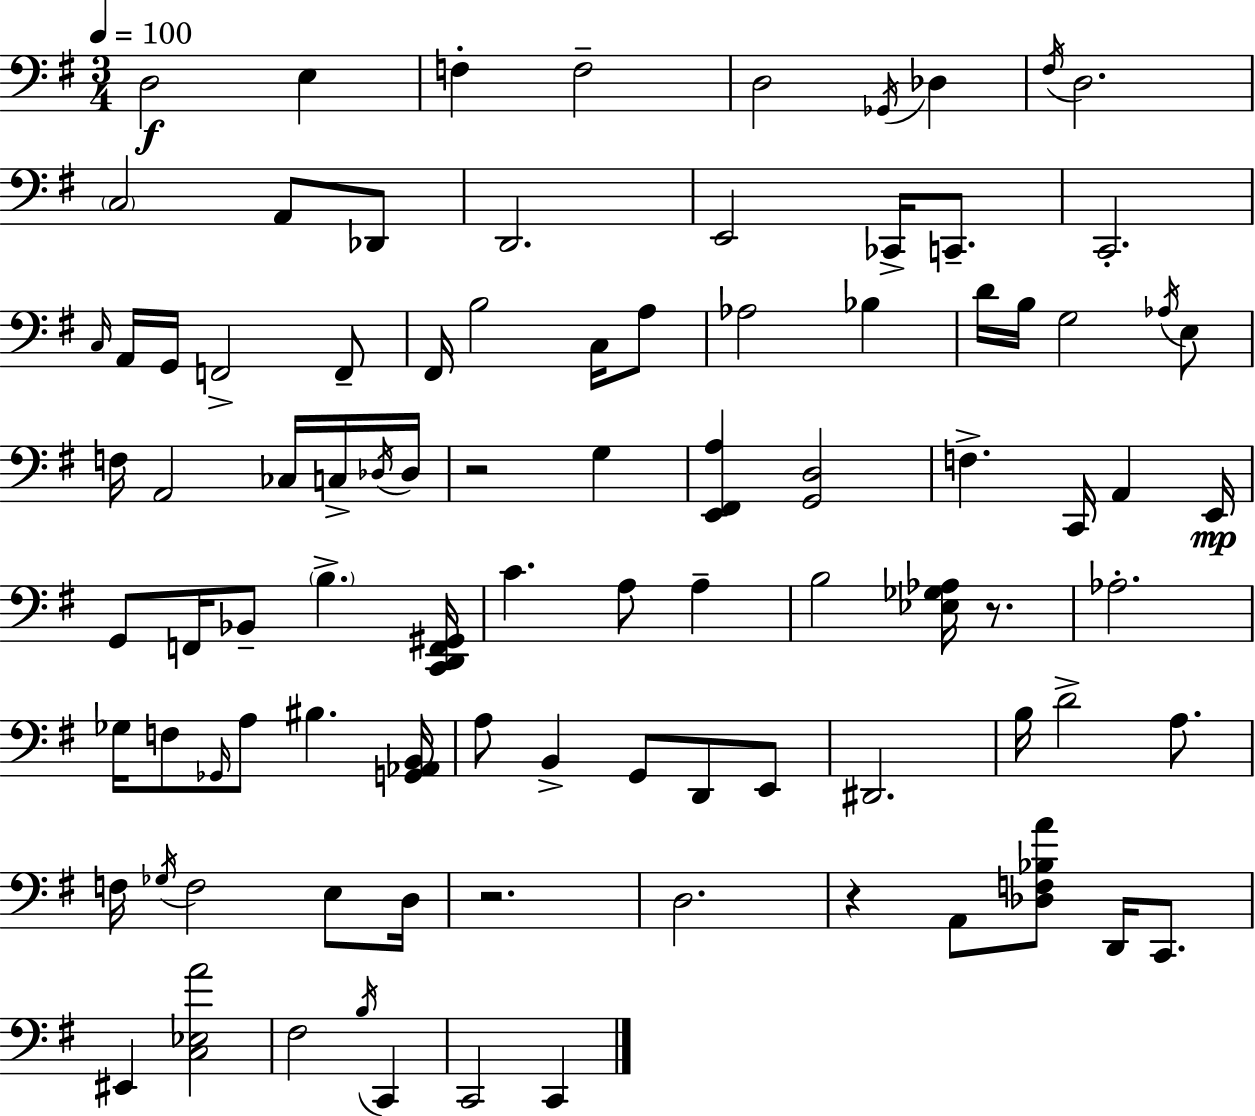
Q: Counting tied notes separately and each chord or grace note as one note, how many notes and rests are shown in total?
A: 93